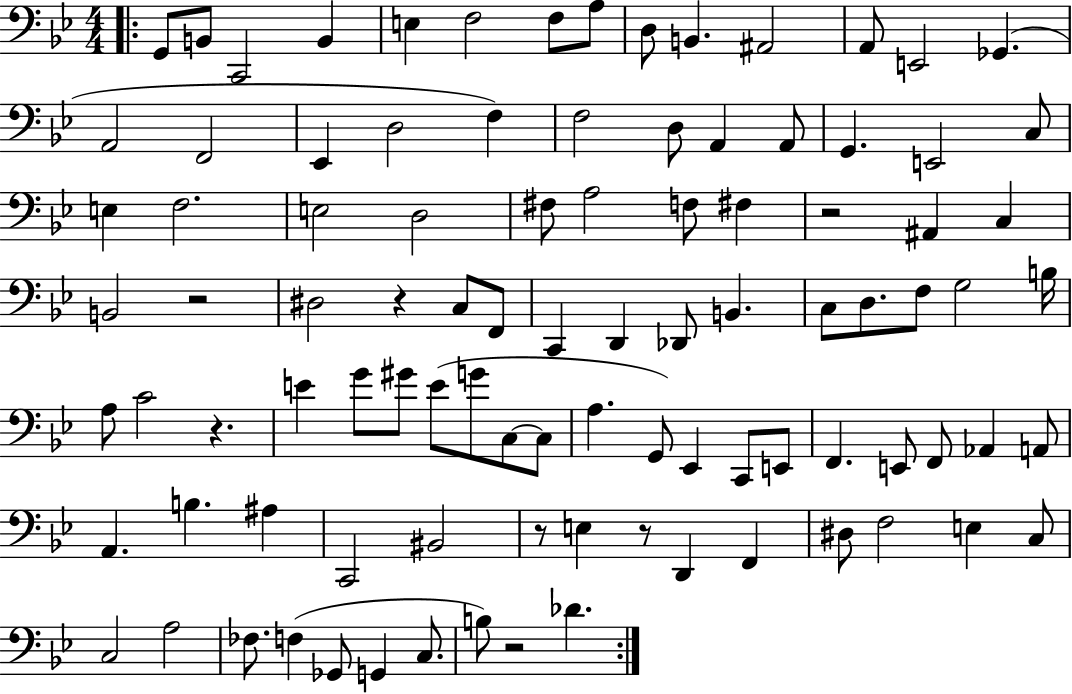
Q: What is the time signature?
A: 4/4